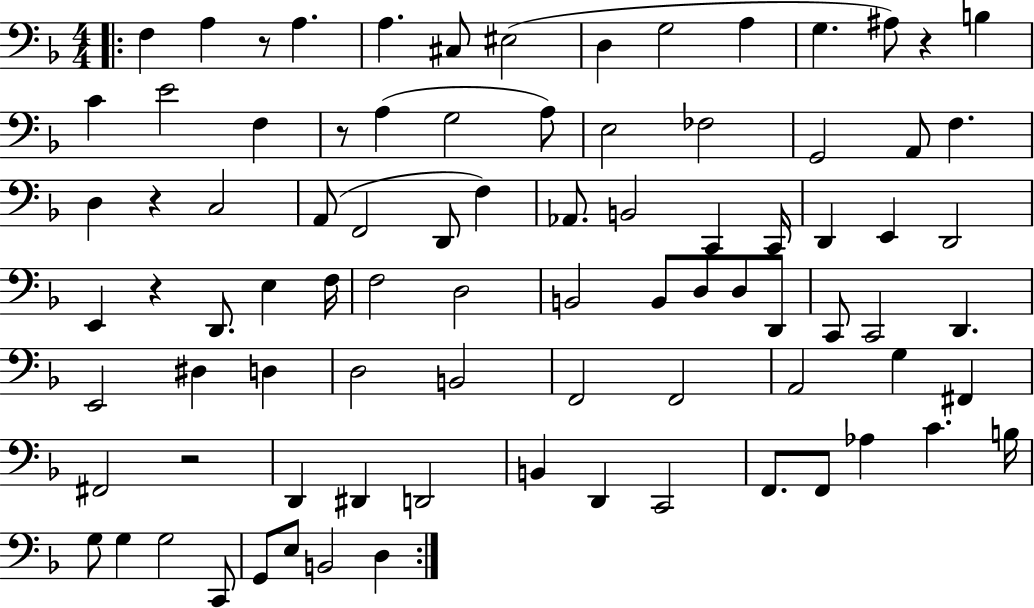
F3/q A3/q R/e A3/q. A3/q. C#3/e E#3/h D3/q G3/h A3/q G3/q. A#3/e R/q B3/q C4/q E4/h F3/q R/e A3/q G3/h A3/e E3/h Fb3/h G2/h A2/e F3/q. D3/q R/q C3/h A2/e F2/h D2/e F3/q Ab2/e. B2/h C2/q C2/s D2/q E2/q D2/h E2/q R/q D2/e. E3/q F3/s F3/h D3/h B2/h B2/e D3/e D3/e D2/e C2/e C2/h D2/q. E2/h D#3/q D3/q D3/h B2/h F2/h F2/h A2/h G3/q F#2/q F#2/h R/h D2/q D#2/q D2/h B2/q D2/q C2/h F2/e. F2/e Ab3/q C4/q. B3/s G3/e G3/q G3/h C2/e G2/e E3/e B2/h D3/q